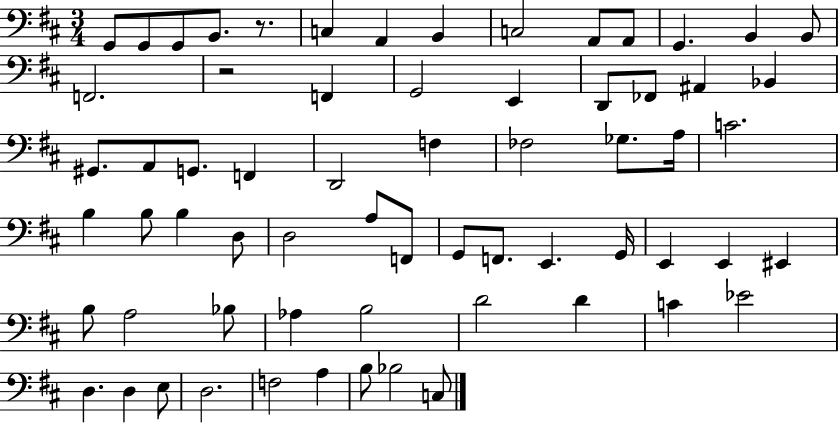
{
  \clef bass
  \numericTimeSignature
  \time 3/4
  \key d \major
  g,8 g,8 g,8 b,8. r8. | c4 a,4 b,4 | c2 a,8 a,8 | g,4. b,4 b,8 | \break f,2. | r2 f,4 | g,2 e,4 | d,8 fes,8 ais,4 bes,4 | \break gis,8. a,8 g,8. f,4 | d,2 f4 | fes2 ges8. a16 | c'2. | \break b4 b8 b4 d8 | d2 a8 f,8 | g,8 f,8. e,4. g,16 | e,4 e,4 eis,4 | \break b8 a2 bes8 | aes4 b2 | d'2 d'4 | c'4 ees'2 | \break d4. d4 e8 | d2. | f2 a4 | b8 bes2 c8 | \break \bar "|."
}